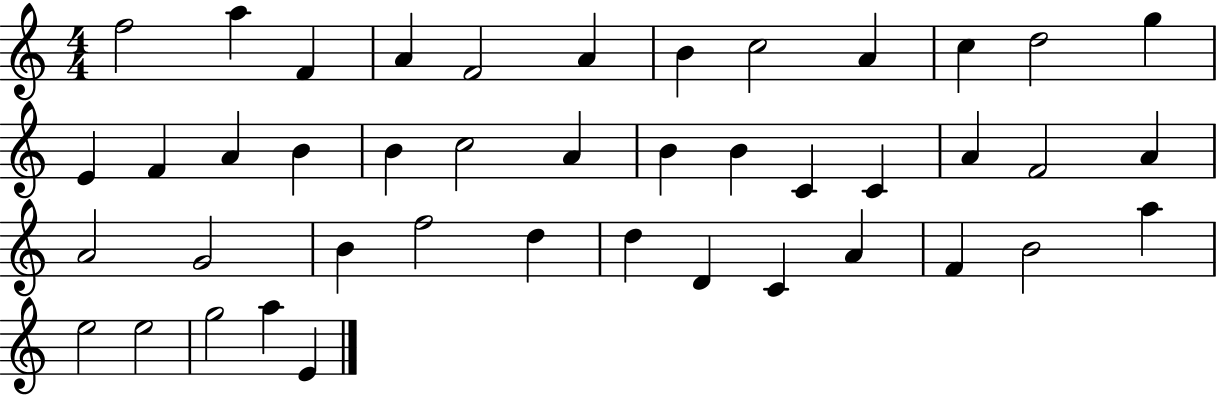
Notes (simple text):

F5/h A5/q F4/q A4/q F4/h A4/q B4/q C5/h A4/q C5/q D5/h G5/q E4/q F4/q A4/q B4/q B4/q C5/h A4/q B4/q B4/q C4/q C4/q A4/q F4/h A4/q A4/h G4/h B4/q F5/h D5/q D5/q D4/q C4/q A4/q F4/q B4/h A5/q E5/h E5/h G5/h A5/q E4/q